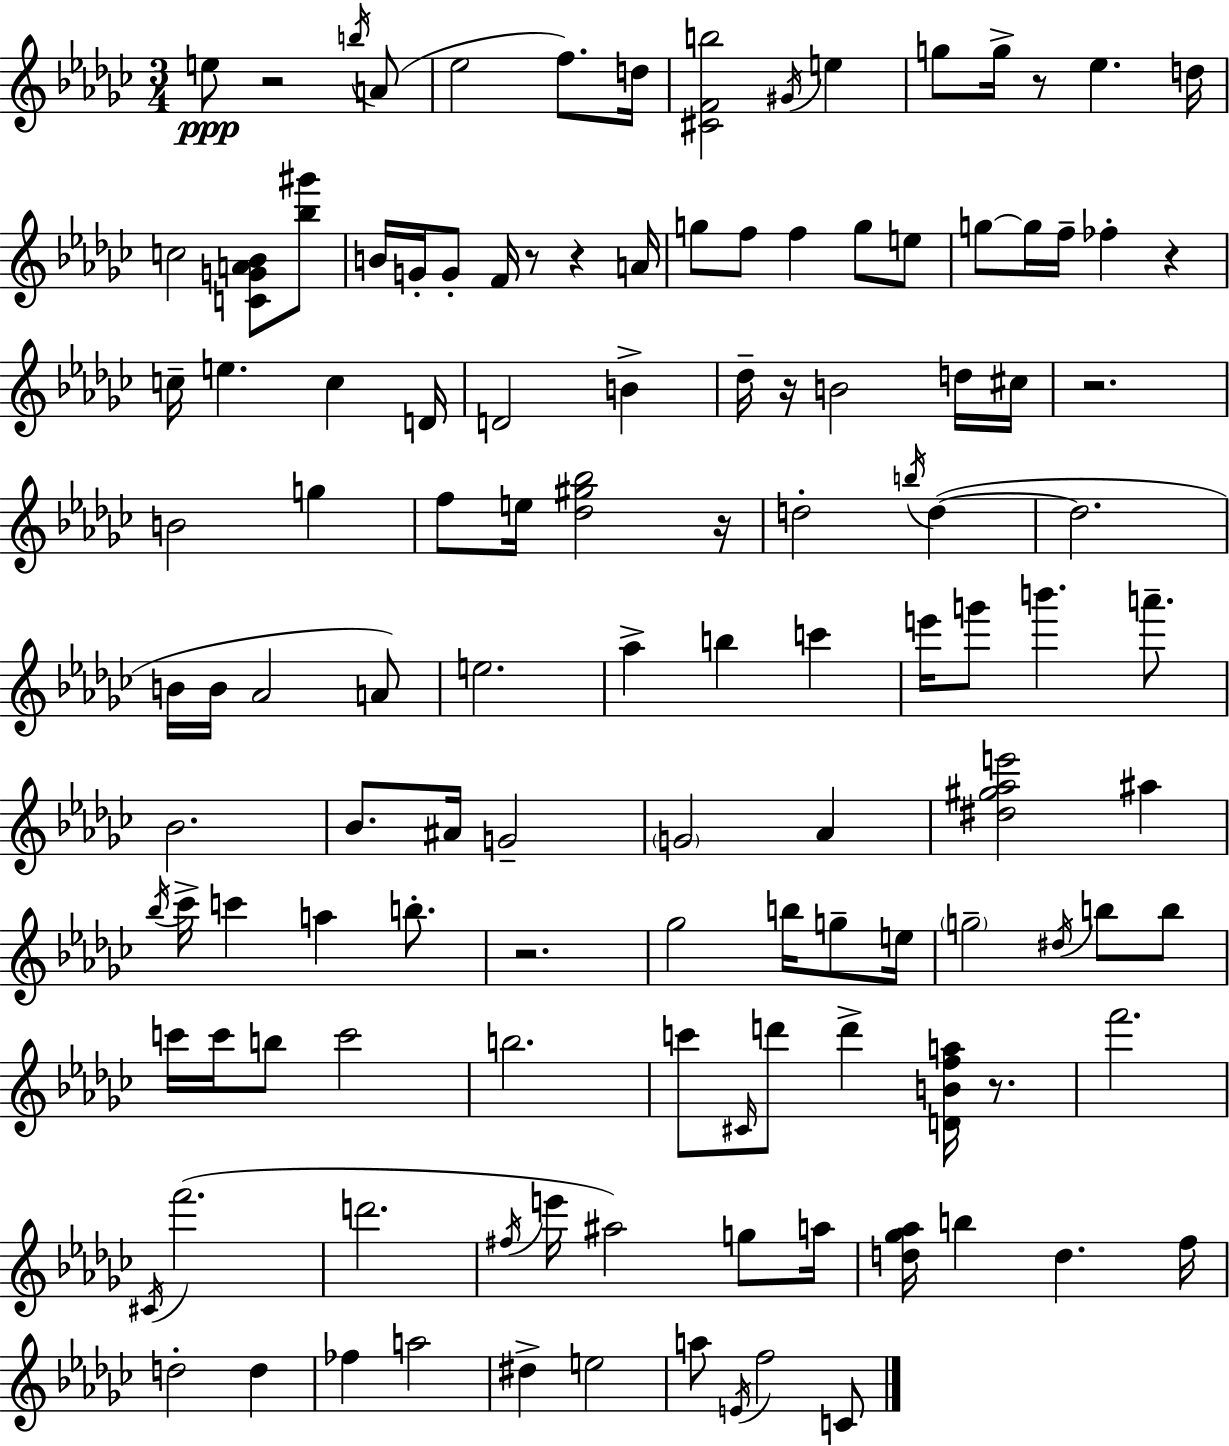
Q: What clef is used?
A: treble